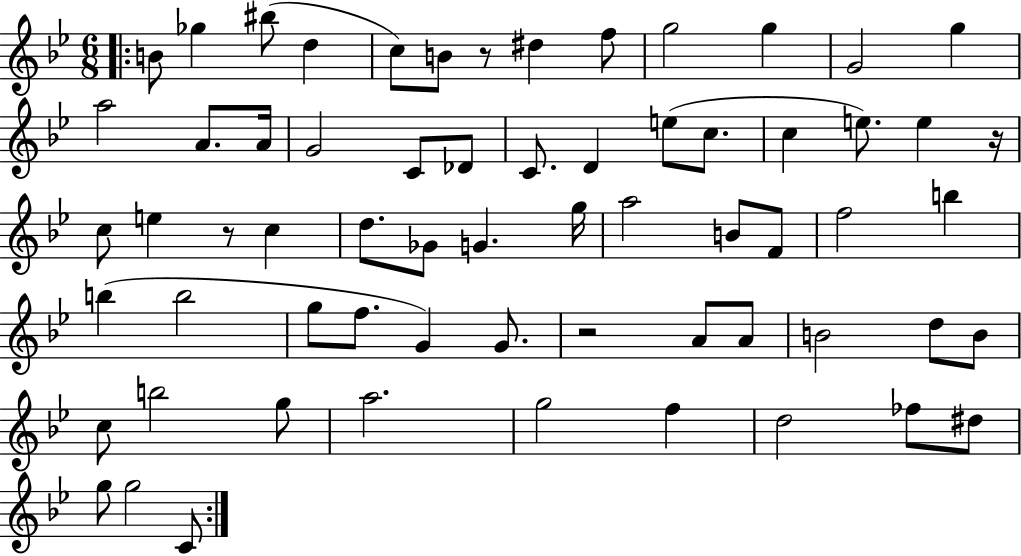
{
  \clef treble
  \numericTimeSignature
  \time 6/8
  \key bes \major
  \repeat volta 2 { \bar ".|:" b'8 ges''4 bis''8( d''4 | c''8) b'8 r8 dis''4 f''8 | g''2 g''4 | g'2 g''4 | \break a''2 a'8. a'16 | g'2 c'8 des'8 | c'8. d'4 e''8( c''8. | c''4 e''8.) e''4 r16 | \break c''8 e''4 r8 c''4 | d''8. ges'8 g'4. g''16 | a''2 b'8 f'8 | f''2 b''4 | \break b''4( b''2 | g''8 f''8. g'4) g'8. | r2 a'8 a'8 | b'2 d''8 b'8 | \break c''8 b''2 g''8 | a''2. | g''2 f''4 | d''2 fes''8 dis''8 | \break g''8 g''2 c'8 | }
}